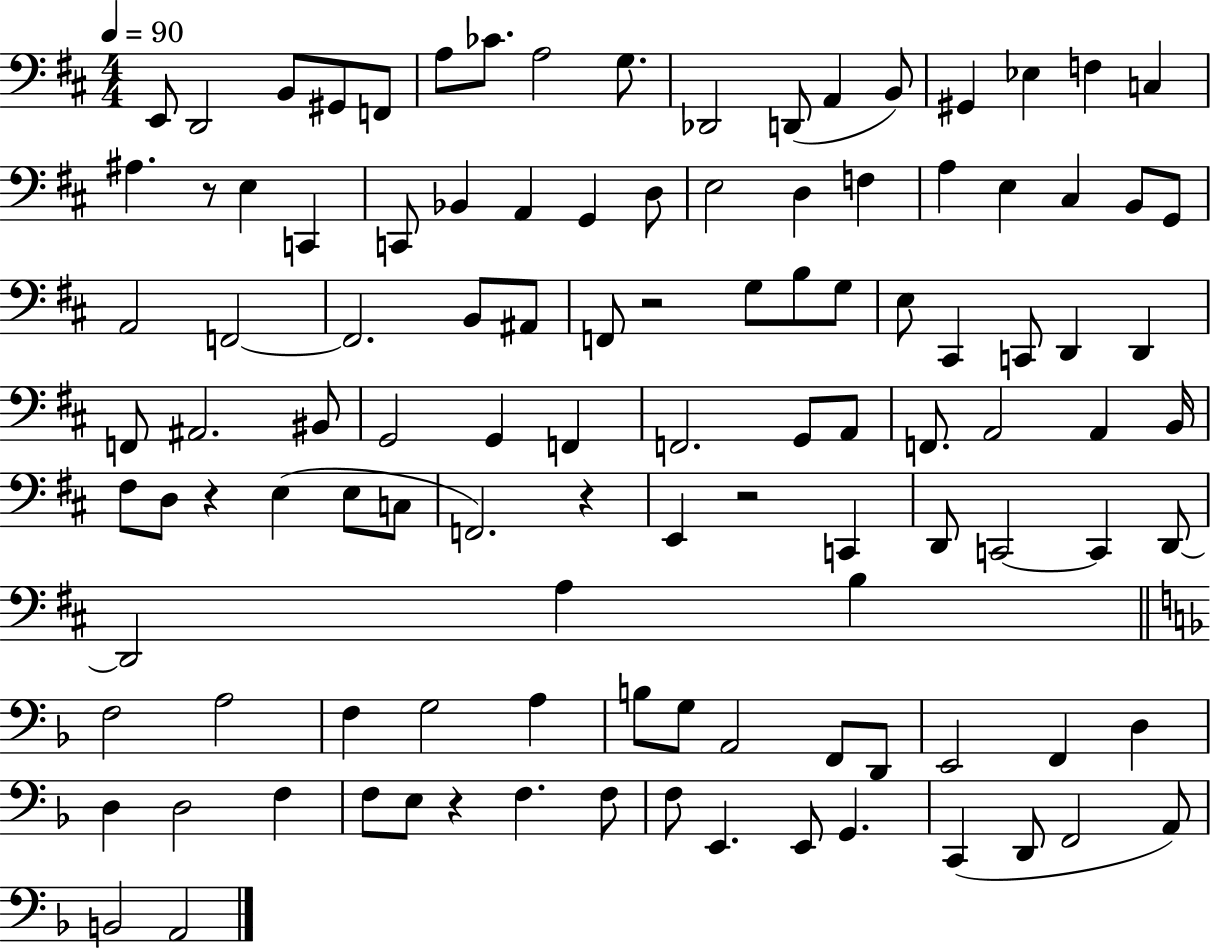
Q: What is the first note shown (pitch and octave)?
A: E2